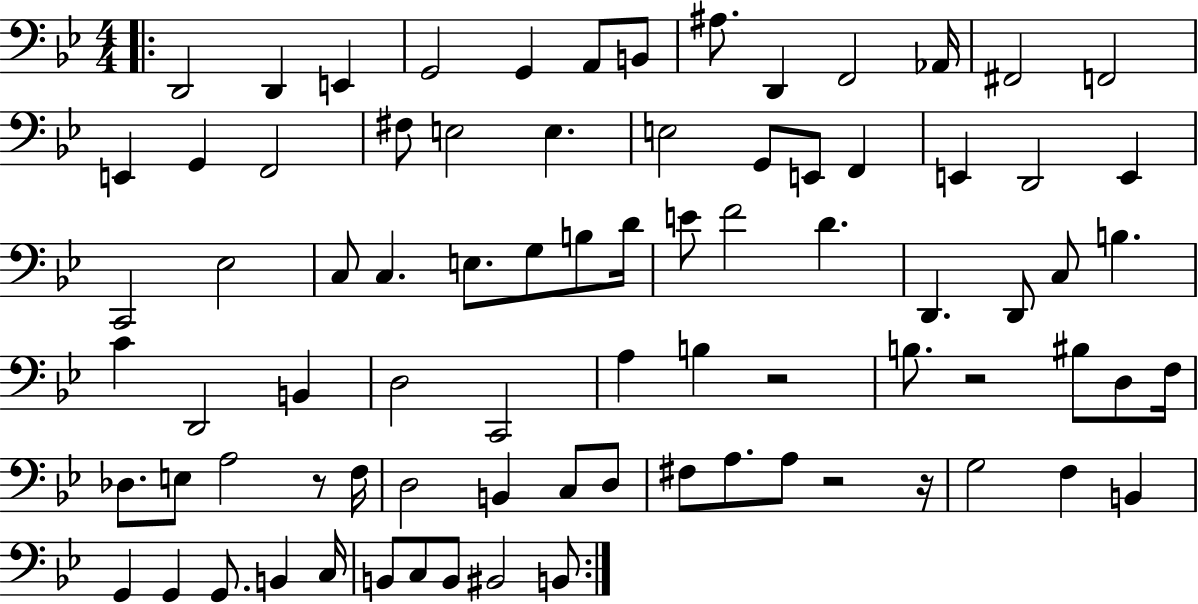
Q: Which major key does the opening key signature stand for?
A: Bb major